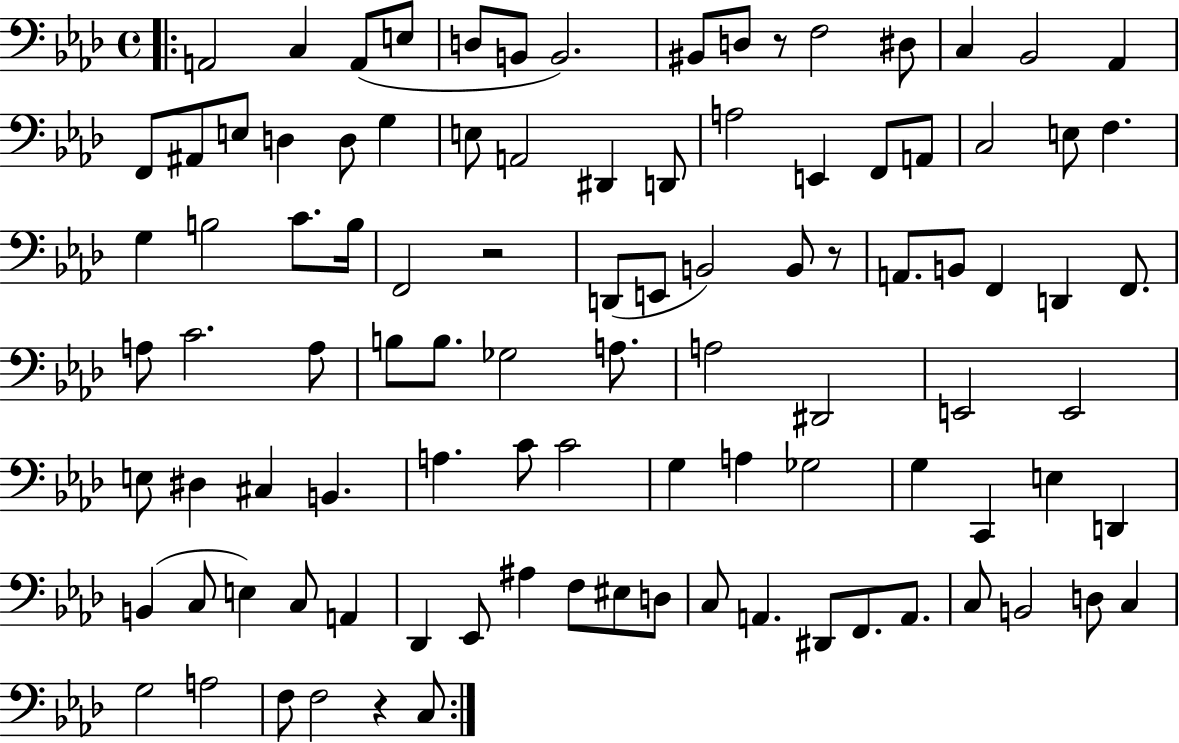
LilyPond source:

{
  \clef bass
  \time 4/4
  \defaultTimeSignature
  \key aes \major
  \repeat volta 2 { \bar ".|:" a,2 c4 a,8( e8 | d8 b,8 b,2.) | bis,8 d8 r8 f2 dis8 | c4 bes,2 aes,4 | \break f,8 ais,8 e8 d4 d8 g4 | e8 a,2 dis,4 d,8 | a2 e,4 f,8 a,8 | c2 e8 f4. | \break g4 b2 c'8. b16 | f,2 r2 | d,8( e,8 b,2) b,8 r8 | a,8. b,8 f,4 d,4 f,8. | \break a8 c'2. a8 | b8 b8. ges2 a8. | a2 dis,2 | e,2 e,2 | \break e8 dis4 cis4 b,4. | a4. c'8 c'2 | g4 a4 ges2 | g4 c,4 e4 d,4 | \break b,4( c8 e4) c8 a,4 | des,4 ees,8 ais4 f8 eis8 d8 | c8 a,4. dis,8 f,8. a,8. | c8 b,2 d8 c4 | \break g2 a2 | f8 f2 r4 c8 | }
}